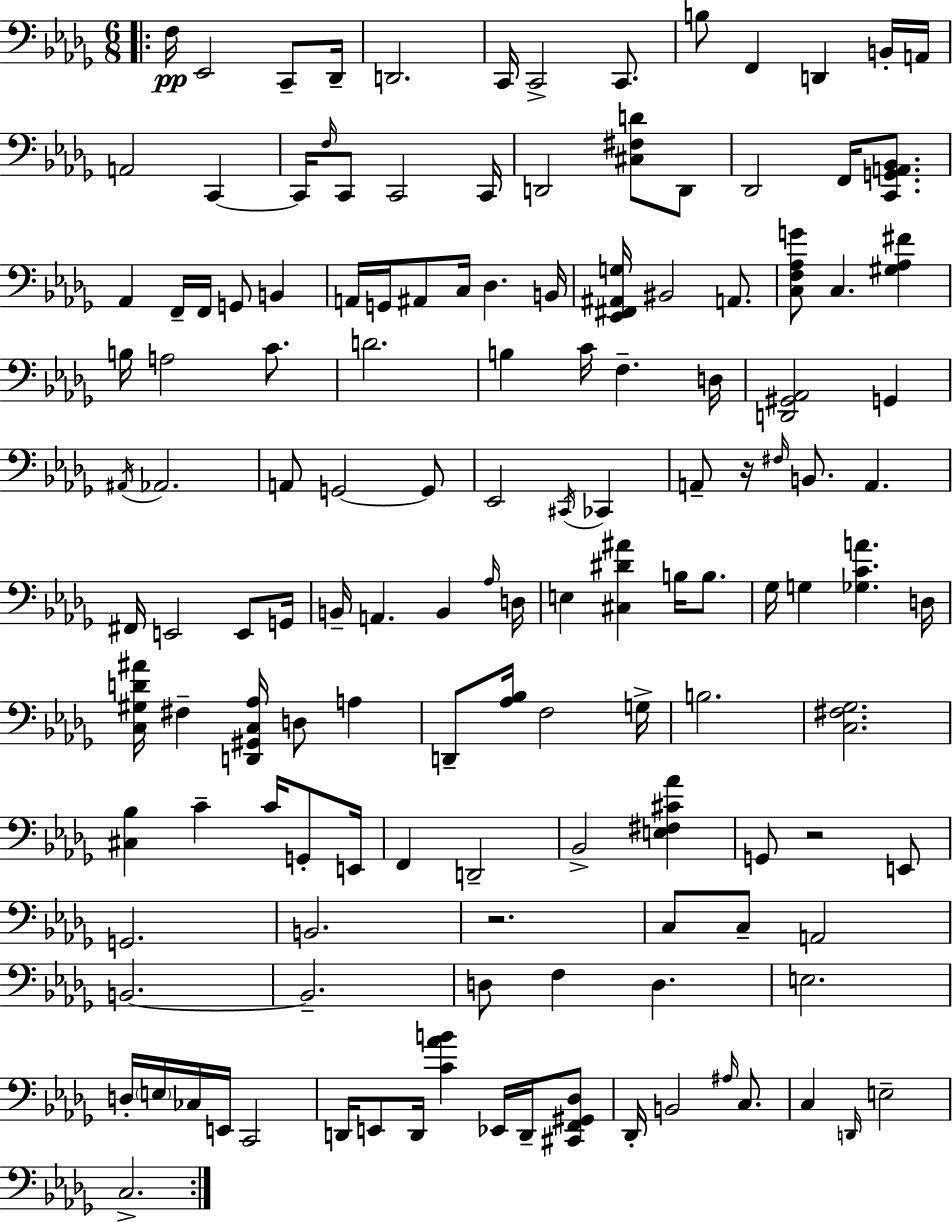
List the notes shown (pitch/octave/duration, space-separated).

F3/s Eb2/h C2/e Db2/s D2/h. C2/s C2/h C2/e. B3/e F2/q D2/q B2/s A2/s A2/h C2/q C2/s {F3/s} C2/e C2/h C2/s D2/h [C#3,F#3,D4]/e D2/e Db2/h F2/s [C2,G2,A2,Bb2]/e. Ab2/q F2/s F2/s G2/e B2/q A2/s G2/s A#2/e C3/s Db3/q. B2/s [Eb2,F#2,A#2,G3]/s B#2/h A2/e. [C3,F3,Ab3,G4]/e C3/q. [G#3,Ab3,F#4]/q B3/s A3/h C4/e. D4/h. B3/q C4/s F3/q. D3/s [D2,G#2,Ab2]/h G2/q {A#2/s} Ab2/h. A2/e G2/h G2/e Eb2/h {C#2/s} Cb2/q A2/e R/s {F#3/s} B2/e. A2/q. F#2/s E2/h E2/e G2/s B2/s A2/q. B2/q {Ab3/s} D3/s E3/q [C#3,D#4,A#4]/q B3/s B3/e. Gb3/s G3/q [Gb3,C4,A4]/q. D3/s [C3,G#3,D4,A#4]/s F#3/q [D2,G#2,C3,Ab3]/s D3/e A3/q D2/e [Ab3,Bb3]/s F3/h G3/s B3/h. [C3,F#3,Gb3]/h. [C#3,Bb3]/q C4/q C4/s G2/e E2/s F2/q D2/h Bb2/h [E3,F#3,C#4,Ab4]/q G2/e R/h E2/e G2/h. B2/h. R/h. C3/e C3/e A2/h B2/h. B2/h. D3/e F3/q D3/q. E3/h. D3/s E3/s Cb3/s E2/s C2/h D2/s E2/e D2/s [C4,Ab4,B4]/q Eb2/s D2/s [C#2,F2,G#2,Db3]/e Db2/s B2/h {A#3/s} C3/e. C3/q {D2/s} E3/h C3/h.